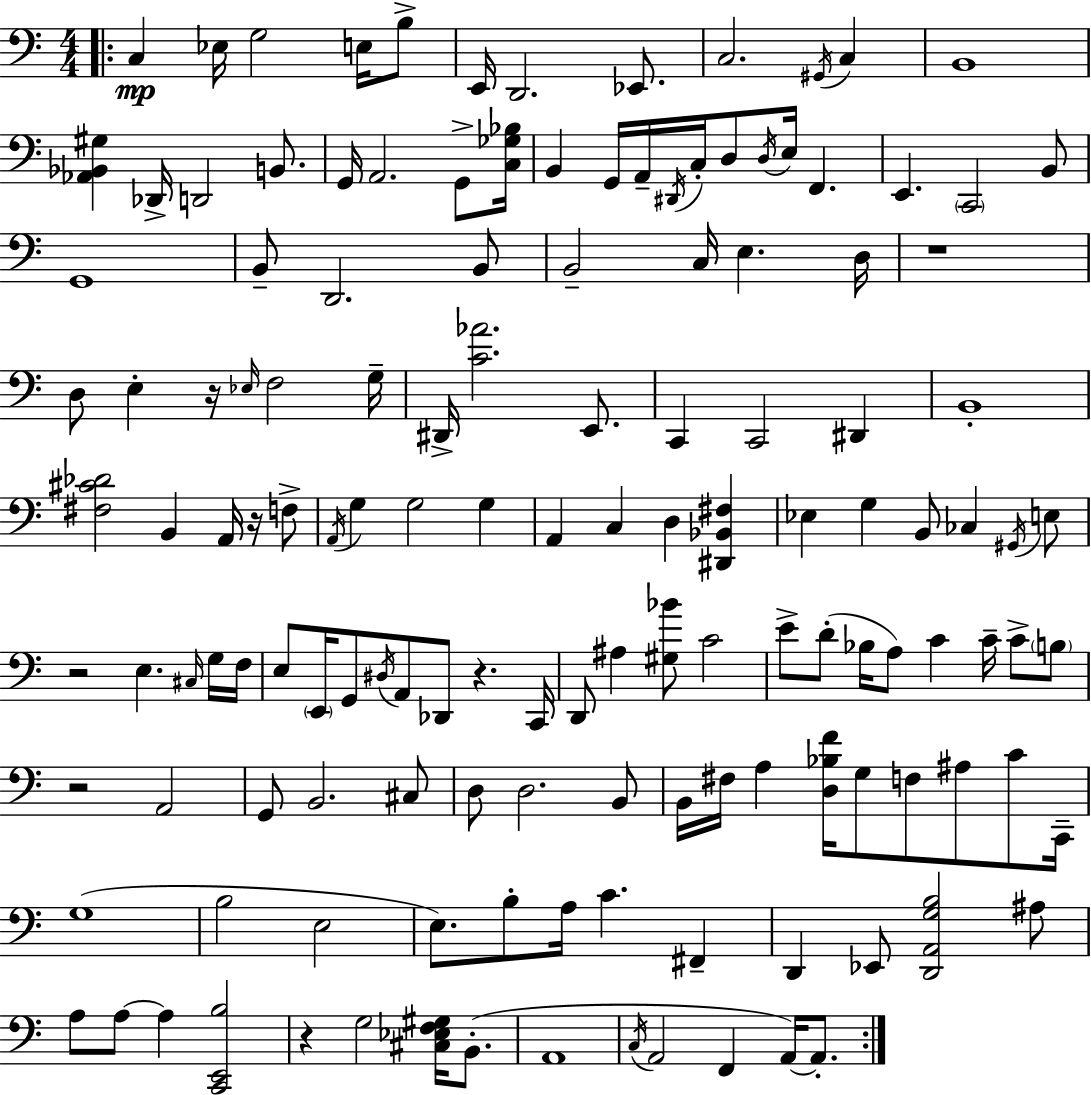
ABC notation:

X:1
T:
M:4/4
L:1/8
K:C clef=bass
|: !mp!C,2 _E,/2 G,4 =E,/2 !accent!B, | E,,/2 D,,6 _E,,3/2 | C,6 {/^G,,/2} C,2 | B,,8 |
[_A,,_B,,^G,]2 !accent!_D,,/2 =D,,4 =B,,3/2 | G,,/2 A,,6 !accent!G,, [C,_G,_B,]/2 | B,,2 G,,/2 !tenuto!A,,/2 {/^D,,/2} .C,/2 =D, {/=D,/2} E,/2 F,,3 | E,,3 C,,4 B,, |
G,,8 | !tenuto!B,, D,,6 B,, | !tenuto!B,,4 C,/2 E,3 D,/2 | z8 |
D, .E,2 z/2 {_E,/2} F,4 !tenuto!G,/2 | !accent!^D,,/2 [C_A]6 E,,3/2 | C,,2 C,,4 ^D,,2 | .B,,8 |
[^F,^C_D]4 B,,2 A,,/2 z/2 !accent!=F, | {/A,,/2} G,2 G,4 G,2 | A,,2 C,2 D,2 [^D,,_B,,^F,]2 | _E,2 G,2 B,, _C,2 {/^G,,/2} =E, |
z4 E,3 {^C,/2} G,/2 F,/2 | E, E,,/2 G,, {/^D,/2} A,, _D,, z3 C,,/2 | D,, ^A,2 [^G,_B] C4 | !accent!E (.D _B,/2 A,) C2 !tenuto!C/2 !accent!C =B, |
z4 A,,4 | G,, B,,6 ^C, | D, D,6 B,, | B,,/2 ^F,/2 A,2 [D,_B,=F]/2 G, =F, ^A, C !tenuto!C,,/2 |
(G,8 | B,4 E,4 | E,3/2) .B, A,/2 C3 !tenuto!^F,,2 | D,,2 _E,, [D,,A,,G,B,]4 ^A, |
A, A,- A,2 [C,,E,,B,]4 | z2 G,4 [^C,_E,F,^G,]/2 (.B,,3/2 | A,,8 | {/C,/2} A,,4 F,,2 A,,/2-) .A,,3/2 :|